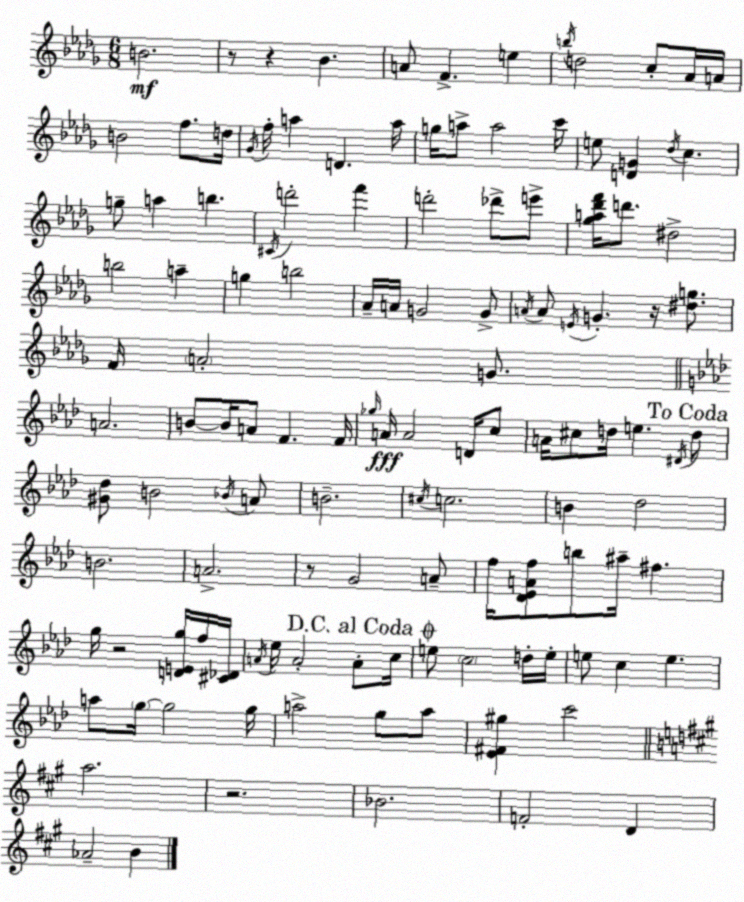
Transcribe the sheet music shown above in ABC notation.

X:1
T:
M:6/8
L:1/8
K:Bbm
!mf!=B6 | z z2 B3 | =A !accent!F3 =e2 | {/=b/2} =d4 .c A/2 =A/2 |
=B4 f3/2 =d/2 | {/G/2} .f/2 =a2 =D3 =a/2 | =g/2 !accent!=a =a4 c'/2 | =e [=D=G]2 {/_d/2} c3 |
!tenuto!=g =a2 =b3 | {/^C/2} .=d'4 f'2 | .=d'4 !accent!_d' !accent!=e' | [g=ad'f']/2 =d'3/2 !accent!^d4 |
=b4 !tenuto!=a2 | =g2 =b4 | !tenuto!A/2 =A/2 =G4 !accent!=G | {/=A/2} =A {/=E/2} .=G3 z/2 [^d=g]3/2 |
F/2 .=A4 =G3/2 ||
K:Ab
=A6 | =B- =B/2 =A F3 F/2 | {_g/2} !fff!=A/2 =A4 =D/2 c | =A/2 ^c =d/2 =e3 {/^D/2} =d "^To Coda"|
[^Gd] =B4 {/_B/2} =A | !tenuto!=B6 | {/^c/2} =c6 | =B2 d4 |
=B6 | !accent!=A6 | z G4 !tenuto!=A | f/2 [DE=Af] =b !tenuto!^a/2 ^f3 |
g/2 z4 [=D=Eg]/2 f/2 [^C_D]/2 | {/=A/2} e/2 .=A4 .=A c/2 "^D.C. al Coda"| !coda!=e c4 .=d/2 .=e/2 | =e c2 =e3 |
=a g/2- g4 g/2 | !accent!=a4 g =a | [E^F^g]2 c'4 ||
K:A
a6 | z6 | _B6 | .=F4 D2 |
!tenuto!_A4 B2 |]